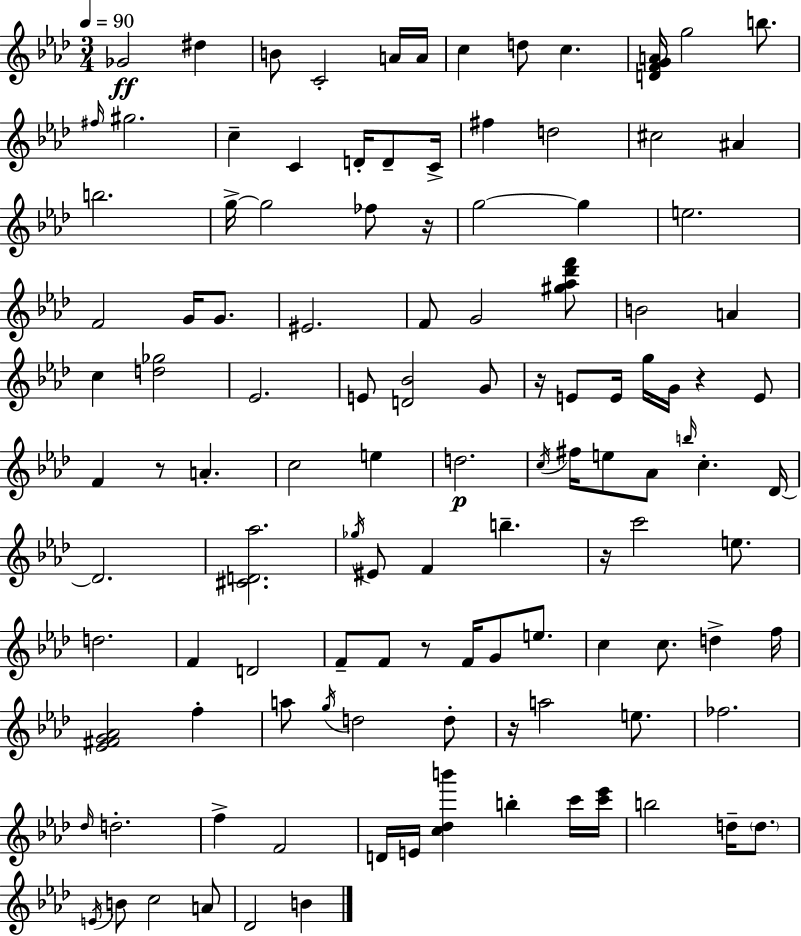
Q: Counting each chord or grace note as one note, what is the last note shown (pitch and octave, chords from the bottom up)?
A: B4